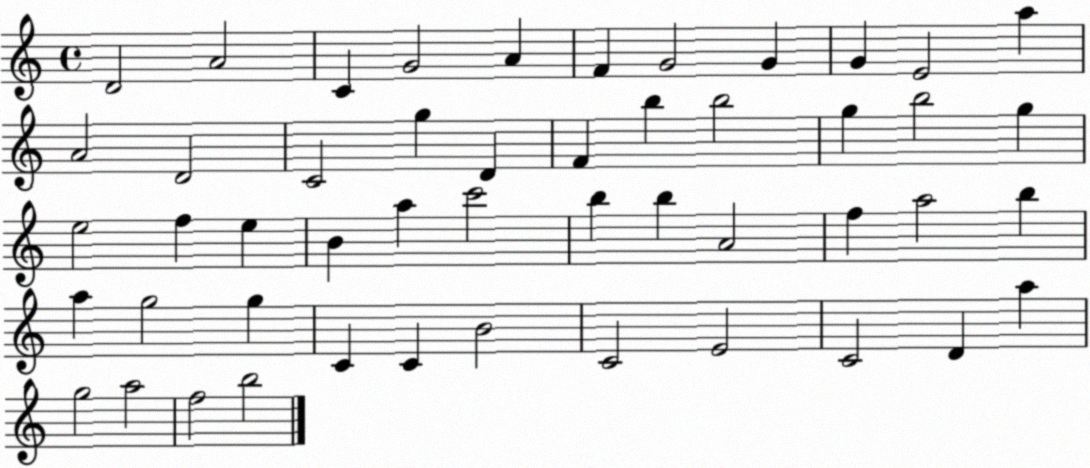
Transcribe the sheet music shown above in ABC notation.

X:1
T:
M:C
L:1/8
K:C
D4 A4 | C2 G4 A2 | F2 G4 G2 | G2 E4 a2 |
A4 D4 | C4 g2 D2 | F2 b2 b4 | g2 b4 g2 |
e4 f2 e2 | B2 a2 c'4 | b2 b2 A4 | f2 a4 b2 |
a2 g4 g2 | C2 C2 B4 | C4 E4 | C4 D2 a2 |
g4 a4 | f4 b4 |]